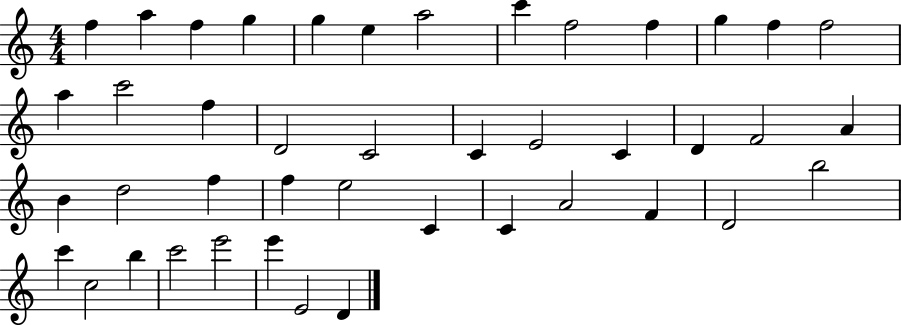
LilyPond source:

{
  \clef treble
  \numericTimeSignature
  \time 4/4
  \key c \major
  f''4 a''4 f''4 g''4 | g''4 e''4 a''2 | c'''4 f''2 f''4 | g''4 f''4 f''2 | \break a''4 c'''2 f''4 | d'2 c'2 | c'4 e'2 c'4 | d'4 f'2 a'4 | \break b'4 d''2 f''4 | f''4 e''2 c'4 | c'4 a'2 f'4 | d'2 b''2 | \break c'''4 c''2 b''4 | c'''2 e'''2 | e'''4 e'2 d'4 | \bar "|."
}